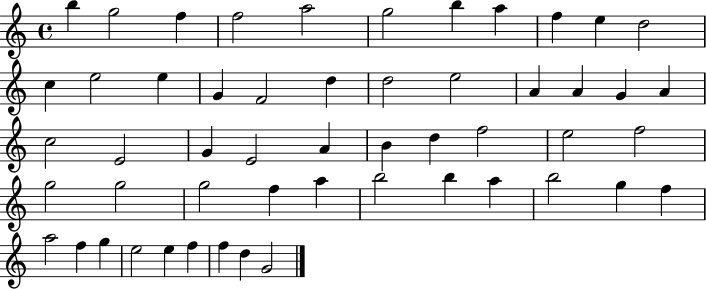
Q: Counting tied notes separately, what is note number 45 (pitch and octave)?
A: A5